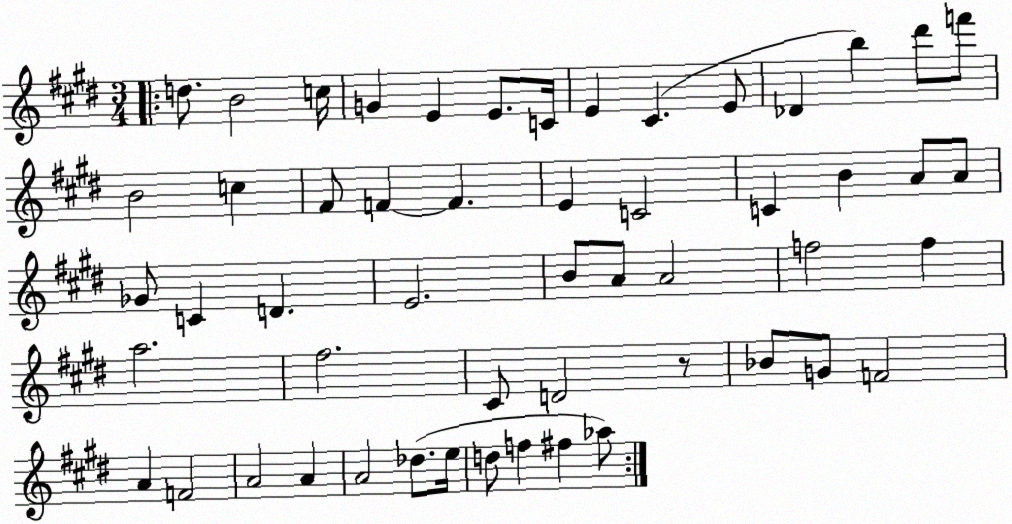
X:1
T:
M:3/4
L:1/8
K:E
|: =d3/2 B4 =c/2 | =G2 E2 E3/2 =C/2 | E2 (C3 E | _D2 b2) ^d' =f' |
B4 =c2 | F =F2- =F3 | E2 =C4 | =C2 B2 A A |
_G =C2 =D3 | E6 | B A A4 | =f4 =f2 |
a6 | f6 | C =D4 z | _B =G =F4 |
A2 =F4 | A4 A2 | A4 (_d3/2 e/2 | =d =f2 ^f2 _a) :|